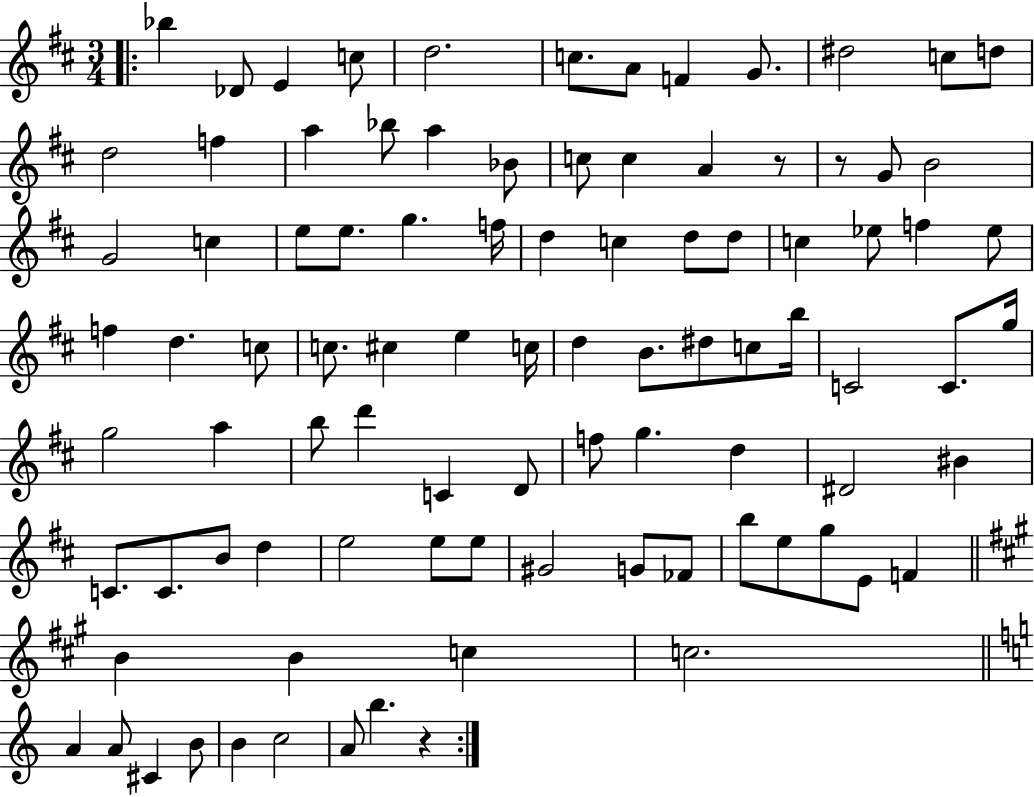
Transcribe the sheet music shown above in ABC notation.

X:1
T:
M:3/4
L:1/8
K:D
|: _b2 _D E2 =c | d6 | =c3/2 A =F2 G3/2 | ^d4 =c =d |
d4 =f2 | a2 _b a2 _B | =c =c2 A2 z | z G B4 |
G4 =c2 | e e3/2 g3 =f/2 | d2 =c2 d d | =c2 _e =f2 _e |
=f2 d3 =c | =c3/2 ^c2 e2 =c/2 | d2 B3/2 ^d =c b/2 | =C4 =C3/2 g/2 |
g4 a2 | b d'2 =C2 D | =f g3 d2 | ^D4 ^B2 |
=C3/2 =C3/2 B d2 | e4 e e | ^G4 =G _F | b e g E =F2 ||
K:A
B2 B2 =c2 | =c6 ||
K:Am
A2 A ^C2 B | B2 c4 | A b3 z2 :|